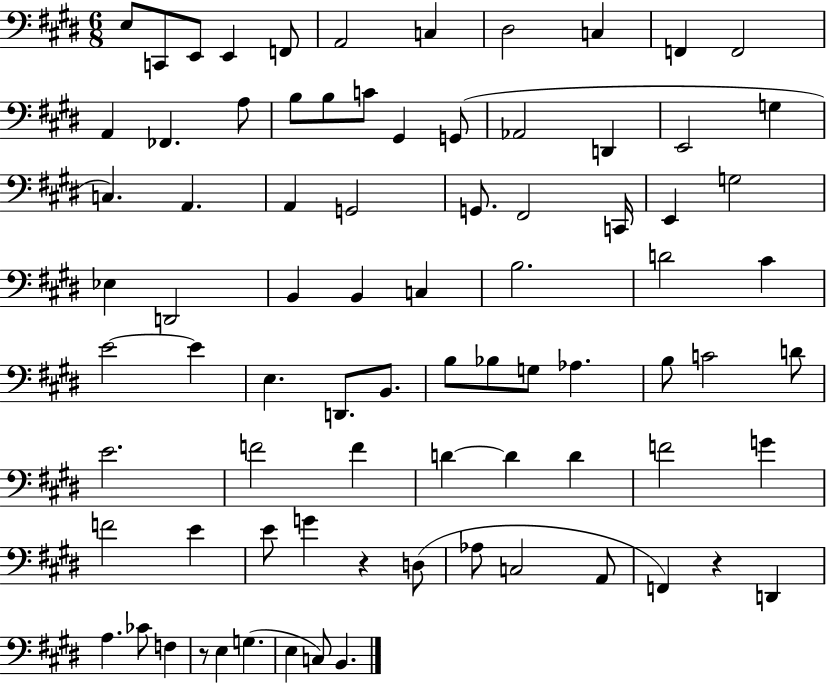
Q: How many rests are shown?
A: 3